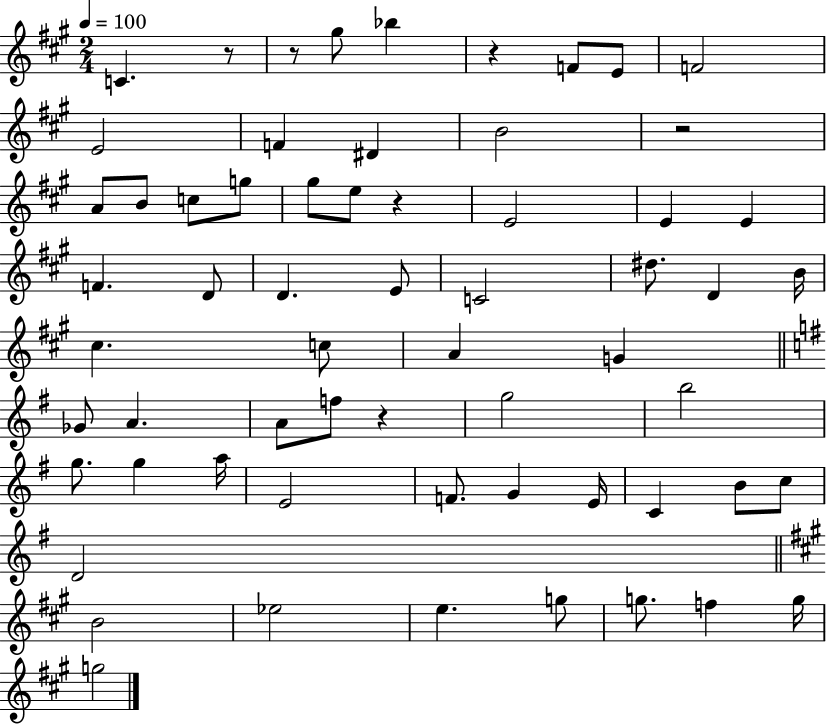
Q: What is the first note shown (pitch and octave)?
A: C4